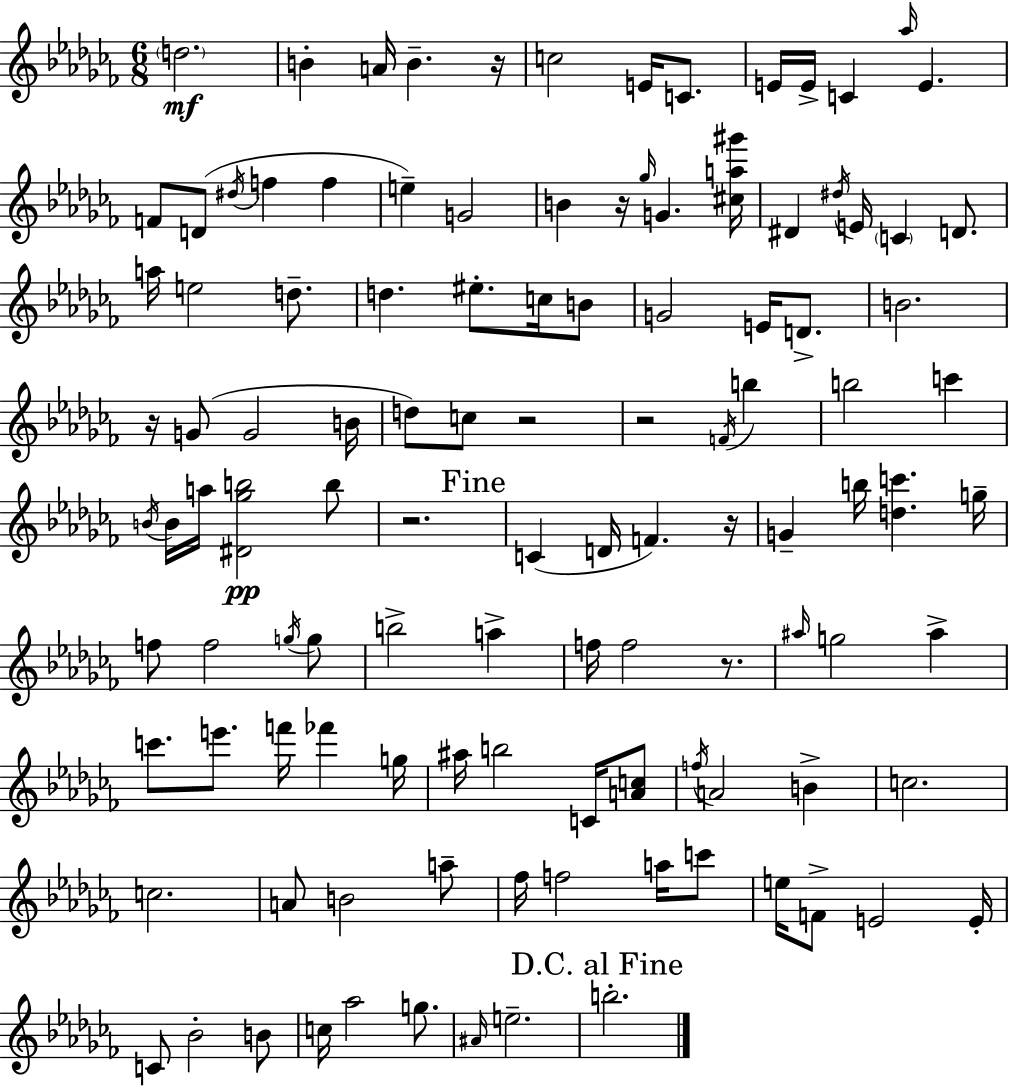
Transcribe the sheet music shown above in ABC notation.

X:1
T:
M:6/8
L:1/8
K:Abm
!mf!=d6 | .=B2 =A/2 !tenuto!=B3 z/2 | =c4 =E/2 =C3/2 | =E/2 !accent!=E/2 =C2 {a/2} =E3 |
=F (=D {/^d/2} =f2 =f2 | !tenuto!=e2) =G4 | =B2 z/2 {g/2} =G3 [^c=a^g']/2 | ^D2 {/^d/2} =E/2 =C2 =D3/2 |
=a/2 =e4 !tenuto!=d3/2 | =d3 .^e3/2 =c/2 =B | =G4 =E/2 !accent!=D3/2 | =B6 |
z/2 (=G =G4 =B/2 | =d) =c z4 | z4 {/=F/2} =b2 | =b4 =c'2 |
{/=B/2} =B/2 =a/2 !pp![^Dg=b]4 =b | z6 "^Fine"| (=C2 =D/2 =F3) z/2 | !tenuto!=G2 =b/2 [=d=c']3 !tenuto!=g/2 |
=f =f4 {/=g/2} =g | !accent!=b4 !accent!=a2 | =f/2 =f4 z3/2 | {^a/2} =g4 !accent!^a2 |
=c'3/2 =e'3/2 =f'/2 _f'2 =g/2 | ^a/2 =b4 =C/2 [=A=c] | {/=f/2} =A4 !accent!=B2 | =c6 |
=c6 | =A =B4 !tenuto!=a | f/2 =f4 =a/2 =c' | =e/2 !accent!=F =E4 .=E/2 |
=C .B4 =B | =c/2 a4 =g3/2 | {^A/2} !tenuto!=e6 | .=b6 "^D.C. al Fine"|]